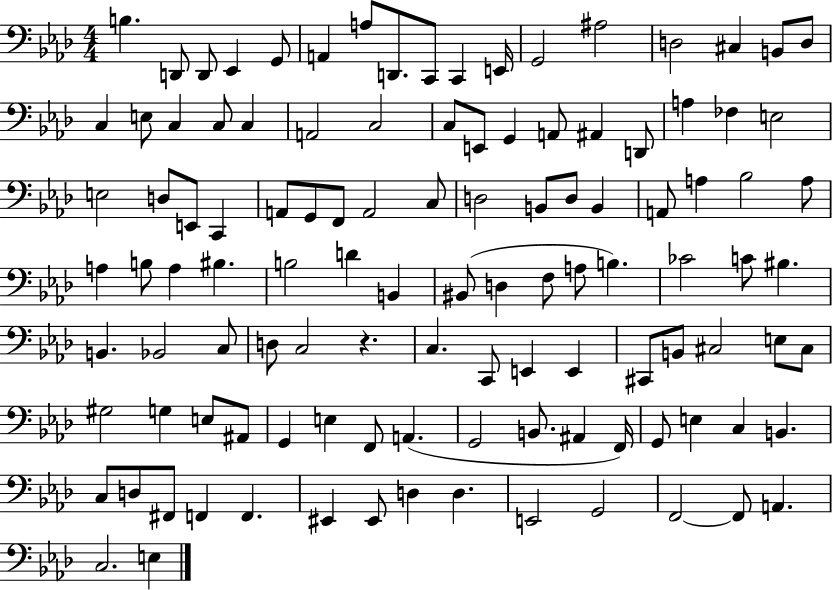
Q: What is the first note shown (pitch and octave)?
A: B3